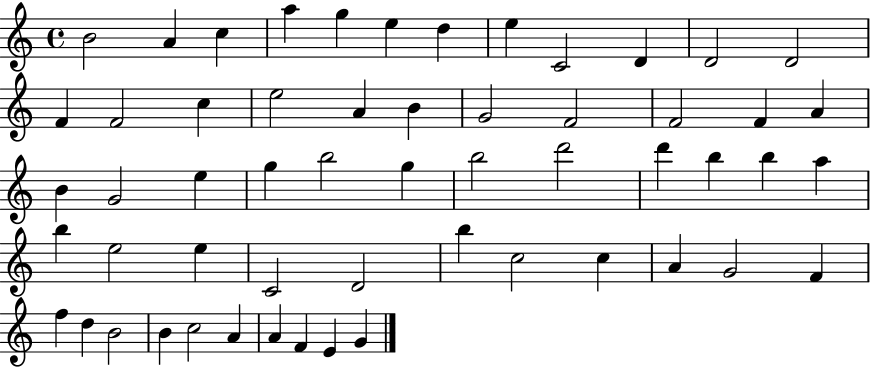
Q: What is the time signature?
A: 4/4